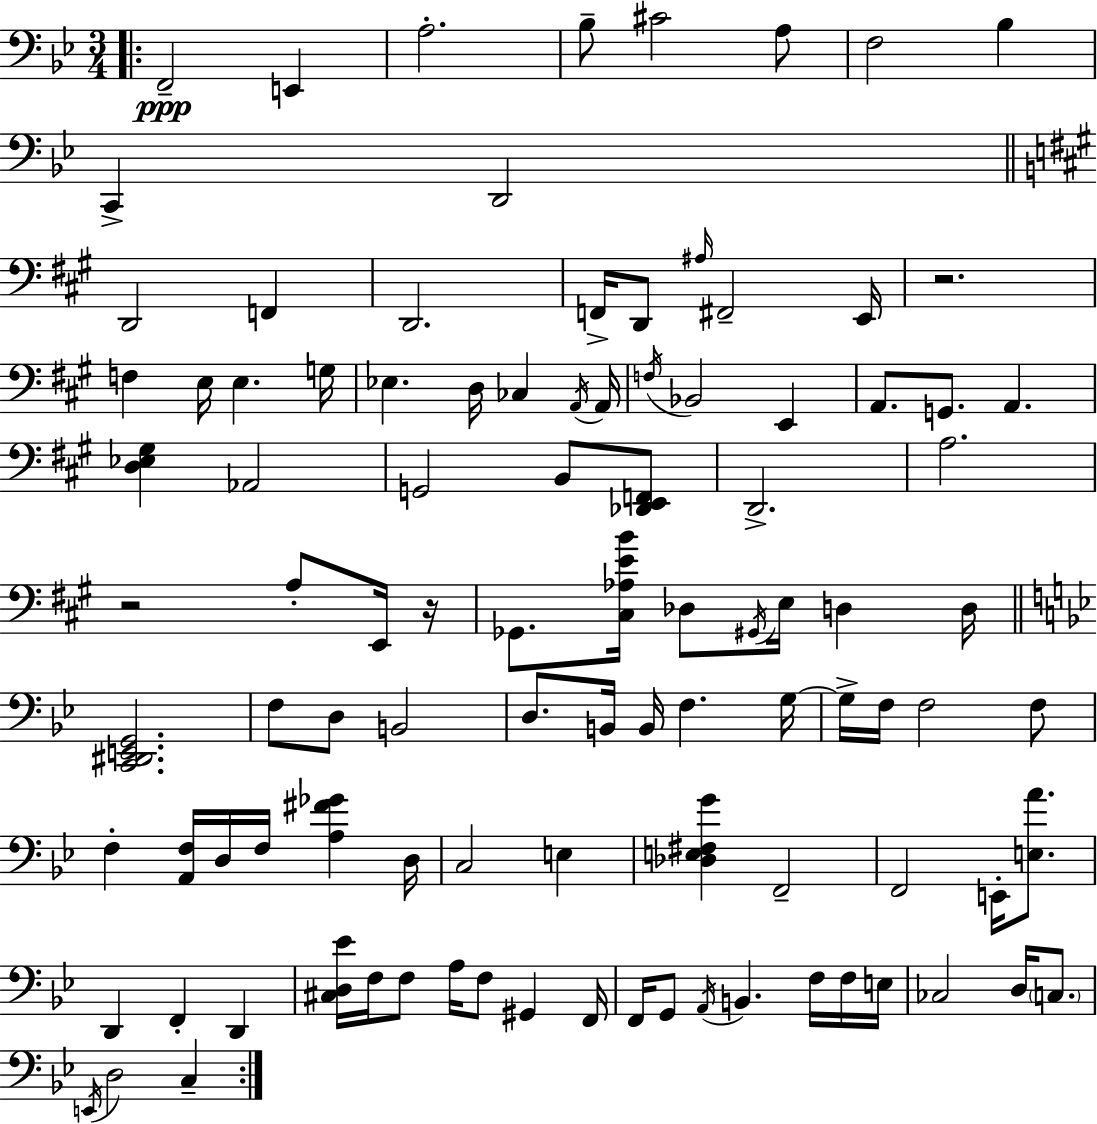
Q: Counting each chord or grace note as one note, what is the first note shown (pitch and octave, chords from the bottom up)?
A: F2